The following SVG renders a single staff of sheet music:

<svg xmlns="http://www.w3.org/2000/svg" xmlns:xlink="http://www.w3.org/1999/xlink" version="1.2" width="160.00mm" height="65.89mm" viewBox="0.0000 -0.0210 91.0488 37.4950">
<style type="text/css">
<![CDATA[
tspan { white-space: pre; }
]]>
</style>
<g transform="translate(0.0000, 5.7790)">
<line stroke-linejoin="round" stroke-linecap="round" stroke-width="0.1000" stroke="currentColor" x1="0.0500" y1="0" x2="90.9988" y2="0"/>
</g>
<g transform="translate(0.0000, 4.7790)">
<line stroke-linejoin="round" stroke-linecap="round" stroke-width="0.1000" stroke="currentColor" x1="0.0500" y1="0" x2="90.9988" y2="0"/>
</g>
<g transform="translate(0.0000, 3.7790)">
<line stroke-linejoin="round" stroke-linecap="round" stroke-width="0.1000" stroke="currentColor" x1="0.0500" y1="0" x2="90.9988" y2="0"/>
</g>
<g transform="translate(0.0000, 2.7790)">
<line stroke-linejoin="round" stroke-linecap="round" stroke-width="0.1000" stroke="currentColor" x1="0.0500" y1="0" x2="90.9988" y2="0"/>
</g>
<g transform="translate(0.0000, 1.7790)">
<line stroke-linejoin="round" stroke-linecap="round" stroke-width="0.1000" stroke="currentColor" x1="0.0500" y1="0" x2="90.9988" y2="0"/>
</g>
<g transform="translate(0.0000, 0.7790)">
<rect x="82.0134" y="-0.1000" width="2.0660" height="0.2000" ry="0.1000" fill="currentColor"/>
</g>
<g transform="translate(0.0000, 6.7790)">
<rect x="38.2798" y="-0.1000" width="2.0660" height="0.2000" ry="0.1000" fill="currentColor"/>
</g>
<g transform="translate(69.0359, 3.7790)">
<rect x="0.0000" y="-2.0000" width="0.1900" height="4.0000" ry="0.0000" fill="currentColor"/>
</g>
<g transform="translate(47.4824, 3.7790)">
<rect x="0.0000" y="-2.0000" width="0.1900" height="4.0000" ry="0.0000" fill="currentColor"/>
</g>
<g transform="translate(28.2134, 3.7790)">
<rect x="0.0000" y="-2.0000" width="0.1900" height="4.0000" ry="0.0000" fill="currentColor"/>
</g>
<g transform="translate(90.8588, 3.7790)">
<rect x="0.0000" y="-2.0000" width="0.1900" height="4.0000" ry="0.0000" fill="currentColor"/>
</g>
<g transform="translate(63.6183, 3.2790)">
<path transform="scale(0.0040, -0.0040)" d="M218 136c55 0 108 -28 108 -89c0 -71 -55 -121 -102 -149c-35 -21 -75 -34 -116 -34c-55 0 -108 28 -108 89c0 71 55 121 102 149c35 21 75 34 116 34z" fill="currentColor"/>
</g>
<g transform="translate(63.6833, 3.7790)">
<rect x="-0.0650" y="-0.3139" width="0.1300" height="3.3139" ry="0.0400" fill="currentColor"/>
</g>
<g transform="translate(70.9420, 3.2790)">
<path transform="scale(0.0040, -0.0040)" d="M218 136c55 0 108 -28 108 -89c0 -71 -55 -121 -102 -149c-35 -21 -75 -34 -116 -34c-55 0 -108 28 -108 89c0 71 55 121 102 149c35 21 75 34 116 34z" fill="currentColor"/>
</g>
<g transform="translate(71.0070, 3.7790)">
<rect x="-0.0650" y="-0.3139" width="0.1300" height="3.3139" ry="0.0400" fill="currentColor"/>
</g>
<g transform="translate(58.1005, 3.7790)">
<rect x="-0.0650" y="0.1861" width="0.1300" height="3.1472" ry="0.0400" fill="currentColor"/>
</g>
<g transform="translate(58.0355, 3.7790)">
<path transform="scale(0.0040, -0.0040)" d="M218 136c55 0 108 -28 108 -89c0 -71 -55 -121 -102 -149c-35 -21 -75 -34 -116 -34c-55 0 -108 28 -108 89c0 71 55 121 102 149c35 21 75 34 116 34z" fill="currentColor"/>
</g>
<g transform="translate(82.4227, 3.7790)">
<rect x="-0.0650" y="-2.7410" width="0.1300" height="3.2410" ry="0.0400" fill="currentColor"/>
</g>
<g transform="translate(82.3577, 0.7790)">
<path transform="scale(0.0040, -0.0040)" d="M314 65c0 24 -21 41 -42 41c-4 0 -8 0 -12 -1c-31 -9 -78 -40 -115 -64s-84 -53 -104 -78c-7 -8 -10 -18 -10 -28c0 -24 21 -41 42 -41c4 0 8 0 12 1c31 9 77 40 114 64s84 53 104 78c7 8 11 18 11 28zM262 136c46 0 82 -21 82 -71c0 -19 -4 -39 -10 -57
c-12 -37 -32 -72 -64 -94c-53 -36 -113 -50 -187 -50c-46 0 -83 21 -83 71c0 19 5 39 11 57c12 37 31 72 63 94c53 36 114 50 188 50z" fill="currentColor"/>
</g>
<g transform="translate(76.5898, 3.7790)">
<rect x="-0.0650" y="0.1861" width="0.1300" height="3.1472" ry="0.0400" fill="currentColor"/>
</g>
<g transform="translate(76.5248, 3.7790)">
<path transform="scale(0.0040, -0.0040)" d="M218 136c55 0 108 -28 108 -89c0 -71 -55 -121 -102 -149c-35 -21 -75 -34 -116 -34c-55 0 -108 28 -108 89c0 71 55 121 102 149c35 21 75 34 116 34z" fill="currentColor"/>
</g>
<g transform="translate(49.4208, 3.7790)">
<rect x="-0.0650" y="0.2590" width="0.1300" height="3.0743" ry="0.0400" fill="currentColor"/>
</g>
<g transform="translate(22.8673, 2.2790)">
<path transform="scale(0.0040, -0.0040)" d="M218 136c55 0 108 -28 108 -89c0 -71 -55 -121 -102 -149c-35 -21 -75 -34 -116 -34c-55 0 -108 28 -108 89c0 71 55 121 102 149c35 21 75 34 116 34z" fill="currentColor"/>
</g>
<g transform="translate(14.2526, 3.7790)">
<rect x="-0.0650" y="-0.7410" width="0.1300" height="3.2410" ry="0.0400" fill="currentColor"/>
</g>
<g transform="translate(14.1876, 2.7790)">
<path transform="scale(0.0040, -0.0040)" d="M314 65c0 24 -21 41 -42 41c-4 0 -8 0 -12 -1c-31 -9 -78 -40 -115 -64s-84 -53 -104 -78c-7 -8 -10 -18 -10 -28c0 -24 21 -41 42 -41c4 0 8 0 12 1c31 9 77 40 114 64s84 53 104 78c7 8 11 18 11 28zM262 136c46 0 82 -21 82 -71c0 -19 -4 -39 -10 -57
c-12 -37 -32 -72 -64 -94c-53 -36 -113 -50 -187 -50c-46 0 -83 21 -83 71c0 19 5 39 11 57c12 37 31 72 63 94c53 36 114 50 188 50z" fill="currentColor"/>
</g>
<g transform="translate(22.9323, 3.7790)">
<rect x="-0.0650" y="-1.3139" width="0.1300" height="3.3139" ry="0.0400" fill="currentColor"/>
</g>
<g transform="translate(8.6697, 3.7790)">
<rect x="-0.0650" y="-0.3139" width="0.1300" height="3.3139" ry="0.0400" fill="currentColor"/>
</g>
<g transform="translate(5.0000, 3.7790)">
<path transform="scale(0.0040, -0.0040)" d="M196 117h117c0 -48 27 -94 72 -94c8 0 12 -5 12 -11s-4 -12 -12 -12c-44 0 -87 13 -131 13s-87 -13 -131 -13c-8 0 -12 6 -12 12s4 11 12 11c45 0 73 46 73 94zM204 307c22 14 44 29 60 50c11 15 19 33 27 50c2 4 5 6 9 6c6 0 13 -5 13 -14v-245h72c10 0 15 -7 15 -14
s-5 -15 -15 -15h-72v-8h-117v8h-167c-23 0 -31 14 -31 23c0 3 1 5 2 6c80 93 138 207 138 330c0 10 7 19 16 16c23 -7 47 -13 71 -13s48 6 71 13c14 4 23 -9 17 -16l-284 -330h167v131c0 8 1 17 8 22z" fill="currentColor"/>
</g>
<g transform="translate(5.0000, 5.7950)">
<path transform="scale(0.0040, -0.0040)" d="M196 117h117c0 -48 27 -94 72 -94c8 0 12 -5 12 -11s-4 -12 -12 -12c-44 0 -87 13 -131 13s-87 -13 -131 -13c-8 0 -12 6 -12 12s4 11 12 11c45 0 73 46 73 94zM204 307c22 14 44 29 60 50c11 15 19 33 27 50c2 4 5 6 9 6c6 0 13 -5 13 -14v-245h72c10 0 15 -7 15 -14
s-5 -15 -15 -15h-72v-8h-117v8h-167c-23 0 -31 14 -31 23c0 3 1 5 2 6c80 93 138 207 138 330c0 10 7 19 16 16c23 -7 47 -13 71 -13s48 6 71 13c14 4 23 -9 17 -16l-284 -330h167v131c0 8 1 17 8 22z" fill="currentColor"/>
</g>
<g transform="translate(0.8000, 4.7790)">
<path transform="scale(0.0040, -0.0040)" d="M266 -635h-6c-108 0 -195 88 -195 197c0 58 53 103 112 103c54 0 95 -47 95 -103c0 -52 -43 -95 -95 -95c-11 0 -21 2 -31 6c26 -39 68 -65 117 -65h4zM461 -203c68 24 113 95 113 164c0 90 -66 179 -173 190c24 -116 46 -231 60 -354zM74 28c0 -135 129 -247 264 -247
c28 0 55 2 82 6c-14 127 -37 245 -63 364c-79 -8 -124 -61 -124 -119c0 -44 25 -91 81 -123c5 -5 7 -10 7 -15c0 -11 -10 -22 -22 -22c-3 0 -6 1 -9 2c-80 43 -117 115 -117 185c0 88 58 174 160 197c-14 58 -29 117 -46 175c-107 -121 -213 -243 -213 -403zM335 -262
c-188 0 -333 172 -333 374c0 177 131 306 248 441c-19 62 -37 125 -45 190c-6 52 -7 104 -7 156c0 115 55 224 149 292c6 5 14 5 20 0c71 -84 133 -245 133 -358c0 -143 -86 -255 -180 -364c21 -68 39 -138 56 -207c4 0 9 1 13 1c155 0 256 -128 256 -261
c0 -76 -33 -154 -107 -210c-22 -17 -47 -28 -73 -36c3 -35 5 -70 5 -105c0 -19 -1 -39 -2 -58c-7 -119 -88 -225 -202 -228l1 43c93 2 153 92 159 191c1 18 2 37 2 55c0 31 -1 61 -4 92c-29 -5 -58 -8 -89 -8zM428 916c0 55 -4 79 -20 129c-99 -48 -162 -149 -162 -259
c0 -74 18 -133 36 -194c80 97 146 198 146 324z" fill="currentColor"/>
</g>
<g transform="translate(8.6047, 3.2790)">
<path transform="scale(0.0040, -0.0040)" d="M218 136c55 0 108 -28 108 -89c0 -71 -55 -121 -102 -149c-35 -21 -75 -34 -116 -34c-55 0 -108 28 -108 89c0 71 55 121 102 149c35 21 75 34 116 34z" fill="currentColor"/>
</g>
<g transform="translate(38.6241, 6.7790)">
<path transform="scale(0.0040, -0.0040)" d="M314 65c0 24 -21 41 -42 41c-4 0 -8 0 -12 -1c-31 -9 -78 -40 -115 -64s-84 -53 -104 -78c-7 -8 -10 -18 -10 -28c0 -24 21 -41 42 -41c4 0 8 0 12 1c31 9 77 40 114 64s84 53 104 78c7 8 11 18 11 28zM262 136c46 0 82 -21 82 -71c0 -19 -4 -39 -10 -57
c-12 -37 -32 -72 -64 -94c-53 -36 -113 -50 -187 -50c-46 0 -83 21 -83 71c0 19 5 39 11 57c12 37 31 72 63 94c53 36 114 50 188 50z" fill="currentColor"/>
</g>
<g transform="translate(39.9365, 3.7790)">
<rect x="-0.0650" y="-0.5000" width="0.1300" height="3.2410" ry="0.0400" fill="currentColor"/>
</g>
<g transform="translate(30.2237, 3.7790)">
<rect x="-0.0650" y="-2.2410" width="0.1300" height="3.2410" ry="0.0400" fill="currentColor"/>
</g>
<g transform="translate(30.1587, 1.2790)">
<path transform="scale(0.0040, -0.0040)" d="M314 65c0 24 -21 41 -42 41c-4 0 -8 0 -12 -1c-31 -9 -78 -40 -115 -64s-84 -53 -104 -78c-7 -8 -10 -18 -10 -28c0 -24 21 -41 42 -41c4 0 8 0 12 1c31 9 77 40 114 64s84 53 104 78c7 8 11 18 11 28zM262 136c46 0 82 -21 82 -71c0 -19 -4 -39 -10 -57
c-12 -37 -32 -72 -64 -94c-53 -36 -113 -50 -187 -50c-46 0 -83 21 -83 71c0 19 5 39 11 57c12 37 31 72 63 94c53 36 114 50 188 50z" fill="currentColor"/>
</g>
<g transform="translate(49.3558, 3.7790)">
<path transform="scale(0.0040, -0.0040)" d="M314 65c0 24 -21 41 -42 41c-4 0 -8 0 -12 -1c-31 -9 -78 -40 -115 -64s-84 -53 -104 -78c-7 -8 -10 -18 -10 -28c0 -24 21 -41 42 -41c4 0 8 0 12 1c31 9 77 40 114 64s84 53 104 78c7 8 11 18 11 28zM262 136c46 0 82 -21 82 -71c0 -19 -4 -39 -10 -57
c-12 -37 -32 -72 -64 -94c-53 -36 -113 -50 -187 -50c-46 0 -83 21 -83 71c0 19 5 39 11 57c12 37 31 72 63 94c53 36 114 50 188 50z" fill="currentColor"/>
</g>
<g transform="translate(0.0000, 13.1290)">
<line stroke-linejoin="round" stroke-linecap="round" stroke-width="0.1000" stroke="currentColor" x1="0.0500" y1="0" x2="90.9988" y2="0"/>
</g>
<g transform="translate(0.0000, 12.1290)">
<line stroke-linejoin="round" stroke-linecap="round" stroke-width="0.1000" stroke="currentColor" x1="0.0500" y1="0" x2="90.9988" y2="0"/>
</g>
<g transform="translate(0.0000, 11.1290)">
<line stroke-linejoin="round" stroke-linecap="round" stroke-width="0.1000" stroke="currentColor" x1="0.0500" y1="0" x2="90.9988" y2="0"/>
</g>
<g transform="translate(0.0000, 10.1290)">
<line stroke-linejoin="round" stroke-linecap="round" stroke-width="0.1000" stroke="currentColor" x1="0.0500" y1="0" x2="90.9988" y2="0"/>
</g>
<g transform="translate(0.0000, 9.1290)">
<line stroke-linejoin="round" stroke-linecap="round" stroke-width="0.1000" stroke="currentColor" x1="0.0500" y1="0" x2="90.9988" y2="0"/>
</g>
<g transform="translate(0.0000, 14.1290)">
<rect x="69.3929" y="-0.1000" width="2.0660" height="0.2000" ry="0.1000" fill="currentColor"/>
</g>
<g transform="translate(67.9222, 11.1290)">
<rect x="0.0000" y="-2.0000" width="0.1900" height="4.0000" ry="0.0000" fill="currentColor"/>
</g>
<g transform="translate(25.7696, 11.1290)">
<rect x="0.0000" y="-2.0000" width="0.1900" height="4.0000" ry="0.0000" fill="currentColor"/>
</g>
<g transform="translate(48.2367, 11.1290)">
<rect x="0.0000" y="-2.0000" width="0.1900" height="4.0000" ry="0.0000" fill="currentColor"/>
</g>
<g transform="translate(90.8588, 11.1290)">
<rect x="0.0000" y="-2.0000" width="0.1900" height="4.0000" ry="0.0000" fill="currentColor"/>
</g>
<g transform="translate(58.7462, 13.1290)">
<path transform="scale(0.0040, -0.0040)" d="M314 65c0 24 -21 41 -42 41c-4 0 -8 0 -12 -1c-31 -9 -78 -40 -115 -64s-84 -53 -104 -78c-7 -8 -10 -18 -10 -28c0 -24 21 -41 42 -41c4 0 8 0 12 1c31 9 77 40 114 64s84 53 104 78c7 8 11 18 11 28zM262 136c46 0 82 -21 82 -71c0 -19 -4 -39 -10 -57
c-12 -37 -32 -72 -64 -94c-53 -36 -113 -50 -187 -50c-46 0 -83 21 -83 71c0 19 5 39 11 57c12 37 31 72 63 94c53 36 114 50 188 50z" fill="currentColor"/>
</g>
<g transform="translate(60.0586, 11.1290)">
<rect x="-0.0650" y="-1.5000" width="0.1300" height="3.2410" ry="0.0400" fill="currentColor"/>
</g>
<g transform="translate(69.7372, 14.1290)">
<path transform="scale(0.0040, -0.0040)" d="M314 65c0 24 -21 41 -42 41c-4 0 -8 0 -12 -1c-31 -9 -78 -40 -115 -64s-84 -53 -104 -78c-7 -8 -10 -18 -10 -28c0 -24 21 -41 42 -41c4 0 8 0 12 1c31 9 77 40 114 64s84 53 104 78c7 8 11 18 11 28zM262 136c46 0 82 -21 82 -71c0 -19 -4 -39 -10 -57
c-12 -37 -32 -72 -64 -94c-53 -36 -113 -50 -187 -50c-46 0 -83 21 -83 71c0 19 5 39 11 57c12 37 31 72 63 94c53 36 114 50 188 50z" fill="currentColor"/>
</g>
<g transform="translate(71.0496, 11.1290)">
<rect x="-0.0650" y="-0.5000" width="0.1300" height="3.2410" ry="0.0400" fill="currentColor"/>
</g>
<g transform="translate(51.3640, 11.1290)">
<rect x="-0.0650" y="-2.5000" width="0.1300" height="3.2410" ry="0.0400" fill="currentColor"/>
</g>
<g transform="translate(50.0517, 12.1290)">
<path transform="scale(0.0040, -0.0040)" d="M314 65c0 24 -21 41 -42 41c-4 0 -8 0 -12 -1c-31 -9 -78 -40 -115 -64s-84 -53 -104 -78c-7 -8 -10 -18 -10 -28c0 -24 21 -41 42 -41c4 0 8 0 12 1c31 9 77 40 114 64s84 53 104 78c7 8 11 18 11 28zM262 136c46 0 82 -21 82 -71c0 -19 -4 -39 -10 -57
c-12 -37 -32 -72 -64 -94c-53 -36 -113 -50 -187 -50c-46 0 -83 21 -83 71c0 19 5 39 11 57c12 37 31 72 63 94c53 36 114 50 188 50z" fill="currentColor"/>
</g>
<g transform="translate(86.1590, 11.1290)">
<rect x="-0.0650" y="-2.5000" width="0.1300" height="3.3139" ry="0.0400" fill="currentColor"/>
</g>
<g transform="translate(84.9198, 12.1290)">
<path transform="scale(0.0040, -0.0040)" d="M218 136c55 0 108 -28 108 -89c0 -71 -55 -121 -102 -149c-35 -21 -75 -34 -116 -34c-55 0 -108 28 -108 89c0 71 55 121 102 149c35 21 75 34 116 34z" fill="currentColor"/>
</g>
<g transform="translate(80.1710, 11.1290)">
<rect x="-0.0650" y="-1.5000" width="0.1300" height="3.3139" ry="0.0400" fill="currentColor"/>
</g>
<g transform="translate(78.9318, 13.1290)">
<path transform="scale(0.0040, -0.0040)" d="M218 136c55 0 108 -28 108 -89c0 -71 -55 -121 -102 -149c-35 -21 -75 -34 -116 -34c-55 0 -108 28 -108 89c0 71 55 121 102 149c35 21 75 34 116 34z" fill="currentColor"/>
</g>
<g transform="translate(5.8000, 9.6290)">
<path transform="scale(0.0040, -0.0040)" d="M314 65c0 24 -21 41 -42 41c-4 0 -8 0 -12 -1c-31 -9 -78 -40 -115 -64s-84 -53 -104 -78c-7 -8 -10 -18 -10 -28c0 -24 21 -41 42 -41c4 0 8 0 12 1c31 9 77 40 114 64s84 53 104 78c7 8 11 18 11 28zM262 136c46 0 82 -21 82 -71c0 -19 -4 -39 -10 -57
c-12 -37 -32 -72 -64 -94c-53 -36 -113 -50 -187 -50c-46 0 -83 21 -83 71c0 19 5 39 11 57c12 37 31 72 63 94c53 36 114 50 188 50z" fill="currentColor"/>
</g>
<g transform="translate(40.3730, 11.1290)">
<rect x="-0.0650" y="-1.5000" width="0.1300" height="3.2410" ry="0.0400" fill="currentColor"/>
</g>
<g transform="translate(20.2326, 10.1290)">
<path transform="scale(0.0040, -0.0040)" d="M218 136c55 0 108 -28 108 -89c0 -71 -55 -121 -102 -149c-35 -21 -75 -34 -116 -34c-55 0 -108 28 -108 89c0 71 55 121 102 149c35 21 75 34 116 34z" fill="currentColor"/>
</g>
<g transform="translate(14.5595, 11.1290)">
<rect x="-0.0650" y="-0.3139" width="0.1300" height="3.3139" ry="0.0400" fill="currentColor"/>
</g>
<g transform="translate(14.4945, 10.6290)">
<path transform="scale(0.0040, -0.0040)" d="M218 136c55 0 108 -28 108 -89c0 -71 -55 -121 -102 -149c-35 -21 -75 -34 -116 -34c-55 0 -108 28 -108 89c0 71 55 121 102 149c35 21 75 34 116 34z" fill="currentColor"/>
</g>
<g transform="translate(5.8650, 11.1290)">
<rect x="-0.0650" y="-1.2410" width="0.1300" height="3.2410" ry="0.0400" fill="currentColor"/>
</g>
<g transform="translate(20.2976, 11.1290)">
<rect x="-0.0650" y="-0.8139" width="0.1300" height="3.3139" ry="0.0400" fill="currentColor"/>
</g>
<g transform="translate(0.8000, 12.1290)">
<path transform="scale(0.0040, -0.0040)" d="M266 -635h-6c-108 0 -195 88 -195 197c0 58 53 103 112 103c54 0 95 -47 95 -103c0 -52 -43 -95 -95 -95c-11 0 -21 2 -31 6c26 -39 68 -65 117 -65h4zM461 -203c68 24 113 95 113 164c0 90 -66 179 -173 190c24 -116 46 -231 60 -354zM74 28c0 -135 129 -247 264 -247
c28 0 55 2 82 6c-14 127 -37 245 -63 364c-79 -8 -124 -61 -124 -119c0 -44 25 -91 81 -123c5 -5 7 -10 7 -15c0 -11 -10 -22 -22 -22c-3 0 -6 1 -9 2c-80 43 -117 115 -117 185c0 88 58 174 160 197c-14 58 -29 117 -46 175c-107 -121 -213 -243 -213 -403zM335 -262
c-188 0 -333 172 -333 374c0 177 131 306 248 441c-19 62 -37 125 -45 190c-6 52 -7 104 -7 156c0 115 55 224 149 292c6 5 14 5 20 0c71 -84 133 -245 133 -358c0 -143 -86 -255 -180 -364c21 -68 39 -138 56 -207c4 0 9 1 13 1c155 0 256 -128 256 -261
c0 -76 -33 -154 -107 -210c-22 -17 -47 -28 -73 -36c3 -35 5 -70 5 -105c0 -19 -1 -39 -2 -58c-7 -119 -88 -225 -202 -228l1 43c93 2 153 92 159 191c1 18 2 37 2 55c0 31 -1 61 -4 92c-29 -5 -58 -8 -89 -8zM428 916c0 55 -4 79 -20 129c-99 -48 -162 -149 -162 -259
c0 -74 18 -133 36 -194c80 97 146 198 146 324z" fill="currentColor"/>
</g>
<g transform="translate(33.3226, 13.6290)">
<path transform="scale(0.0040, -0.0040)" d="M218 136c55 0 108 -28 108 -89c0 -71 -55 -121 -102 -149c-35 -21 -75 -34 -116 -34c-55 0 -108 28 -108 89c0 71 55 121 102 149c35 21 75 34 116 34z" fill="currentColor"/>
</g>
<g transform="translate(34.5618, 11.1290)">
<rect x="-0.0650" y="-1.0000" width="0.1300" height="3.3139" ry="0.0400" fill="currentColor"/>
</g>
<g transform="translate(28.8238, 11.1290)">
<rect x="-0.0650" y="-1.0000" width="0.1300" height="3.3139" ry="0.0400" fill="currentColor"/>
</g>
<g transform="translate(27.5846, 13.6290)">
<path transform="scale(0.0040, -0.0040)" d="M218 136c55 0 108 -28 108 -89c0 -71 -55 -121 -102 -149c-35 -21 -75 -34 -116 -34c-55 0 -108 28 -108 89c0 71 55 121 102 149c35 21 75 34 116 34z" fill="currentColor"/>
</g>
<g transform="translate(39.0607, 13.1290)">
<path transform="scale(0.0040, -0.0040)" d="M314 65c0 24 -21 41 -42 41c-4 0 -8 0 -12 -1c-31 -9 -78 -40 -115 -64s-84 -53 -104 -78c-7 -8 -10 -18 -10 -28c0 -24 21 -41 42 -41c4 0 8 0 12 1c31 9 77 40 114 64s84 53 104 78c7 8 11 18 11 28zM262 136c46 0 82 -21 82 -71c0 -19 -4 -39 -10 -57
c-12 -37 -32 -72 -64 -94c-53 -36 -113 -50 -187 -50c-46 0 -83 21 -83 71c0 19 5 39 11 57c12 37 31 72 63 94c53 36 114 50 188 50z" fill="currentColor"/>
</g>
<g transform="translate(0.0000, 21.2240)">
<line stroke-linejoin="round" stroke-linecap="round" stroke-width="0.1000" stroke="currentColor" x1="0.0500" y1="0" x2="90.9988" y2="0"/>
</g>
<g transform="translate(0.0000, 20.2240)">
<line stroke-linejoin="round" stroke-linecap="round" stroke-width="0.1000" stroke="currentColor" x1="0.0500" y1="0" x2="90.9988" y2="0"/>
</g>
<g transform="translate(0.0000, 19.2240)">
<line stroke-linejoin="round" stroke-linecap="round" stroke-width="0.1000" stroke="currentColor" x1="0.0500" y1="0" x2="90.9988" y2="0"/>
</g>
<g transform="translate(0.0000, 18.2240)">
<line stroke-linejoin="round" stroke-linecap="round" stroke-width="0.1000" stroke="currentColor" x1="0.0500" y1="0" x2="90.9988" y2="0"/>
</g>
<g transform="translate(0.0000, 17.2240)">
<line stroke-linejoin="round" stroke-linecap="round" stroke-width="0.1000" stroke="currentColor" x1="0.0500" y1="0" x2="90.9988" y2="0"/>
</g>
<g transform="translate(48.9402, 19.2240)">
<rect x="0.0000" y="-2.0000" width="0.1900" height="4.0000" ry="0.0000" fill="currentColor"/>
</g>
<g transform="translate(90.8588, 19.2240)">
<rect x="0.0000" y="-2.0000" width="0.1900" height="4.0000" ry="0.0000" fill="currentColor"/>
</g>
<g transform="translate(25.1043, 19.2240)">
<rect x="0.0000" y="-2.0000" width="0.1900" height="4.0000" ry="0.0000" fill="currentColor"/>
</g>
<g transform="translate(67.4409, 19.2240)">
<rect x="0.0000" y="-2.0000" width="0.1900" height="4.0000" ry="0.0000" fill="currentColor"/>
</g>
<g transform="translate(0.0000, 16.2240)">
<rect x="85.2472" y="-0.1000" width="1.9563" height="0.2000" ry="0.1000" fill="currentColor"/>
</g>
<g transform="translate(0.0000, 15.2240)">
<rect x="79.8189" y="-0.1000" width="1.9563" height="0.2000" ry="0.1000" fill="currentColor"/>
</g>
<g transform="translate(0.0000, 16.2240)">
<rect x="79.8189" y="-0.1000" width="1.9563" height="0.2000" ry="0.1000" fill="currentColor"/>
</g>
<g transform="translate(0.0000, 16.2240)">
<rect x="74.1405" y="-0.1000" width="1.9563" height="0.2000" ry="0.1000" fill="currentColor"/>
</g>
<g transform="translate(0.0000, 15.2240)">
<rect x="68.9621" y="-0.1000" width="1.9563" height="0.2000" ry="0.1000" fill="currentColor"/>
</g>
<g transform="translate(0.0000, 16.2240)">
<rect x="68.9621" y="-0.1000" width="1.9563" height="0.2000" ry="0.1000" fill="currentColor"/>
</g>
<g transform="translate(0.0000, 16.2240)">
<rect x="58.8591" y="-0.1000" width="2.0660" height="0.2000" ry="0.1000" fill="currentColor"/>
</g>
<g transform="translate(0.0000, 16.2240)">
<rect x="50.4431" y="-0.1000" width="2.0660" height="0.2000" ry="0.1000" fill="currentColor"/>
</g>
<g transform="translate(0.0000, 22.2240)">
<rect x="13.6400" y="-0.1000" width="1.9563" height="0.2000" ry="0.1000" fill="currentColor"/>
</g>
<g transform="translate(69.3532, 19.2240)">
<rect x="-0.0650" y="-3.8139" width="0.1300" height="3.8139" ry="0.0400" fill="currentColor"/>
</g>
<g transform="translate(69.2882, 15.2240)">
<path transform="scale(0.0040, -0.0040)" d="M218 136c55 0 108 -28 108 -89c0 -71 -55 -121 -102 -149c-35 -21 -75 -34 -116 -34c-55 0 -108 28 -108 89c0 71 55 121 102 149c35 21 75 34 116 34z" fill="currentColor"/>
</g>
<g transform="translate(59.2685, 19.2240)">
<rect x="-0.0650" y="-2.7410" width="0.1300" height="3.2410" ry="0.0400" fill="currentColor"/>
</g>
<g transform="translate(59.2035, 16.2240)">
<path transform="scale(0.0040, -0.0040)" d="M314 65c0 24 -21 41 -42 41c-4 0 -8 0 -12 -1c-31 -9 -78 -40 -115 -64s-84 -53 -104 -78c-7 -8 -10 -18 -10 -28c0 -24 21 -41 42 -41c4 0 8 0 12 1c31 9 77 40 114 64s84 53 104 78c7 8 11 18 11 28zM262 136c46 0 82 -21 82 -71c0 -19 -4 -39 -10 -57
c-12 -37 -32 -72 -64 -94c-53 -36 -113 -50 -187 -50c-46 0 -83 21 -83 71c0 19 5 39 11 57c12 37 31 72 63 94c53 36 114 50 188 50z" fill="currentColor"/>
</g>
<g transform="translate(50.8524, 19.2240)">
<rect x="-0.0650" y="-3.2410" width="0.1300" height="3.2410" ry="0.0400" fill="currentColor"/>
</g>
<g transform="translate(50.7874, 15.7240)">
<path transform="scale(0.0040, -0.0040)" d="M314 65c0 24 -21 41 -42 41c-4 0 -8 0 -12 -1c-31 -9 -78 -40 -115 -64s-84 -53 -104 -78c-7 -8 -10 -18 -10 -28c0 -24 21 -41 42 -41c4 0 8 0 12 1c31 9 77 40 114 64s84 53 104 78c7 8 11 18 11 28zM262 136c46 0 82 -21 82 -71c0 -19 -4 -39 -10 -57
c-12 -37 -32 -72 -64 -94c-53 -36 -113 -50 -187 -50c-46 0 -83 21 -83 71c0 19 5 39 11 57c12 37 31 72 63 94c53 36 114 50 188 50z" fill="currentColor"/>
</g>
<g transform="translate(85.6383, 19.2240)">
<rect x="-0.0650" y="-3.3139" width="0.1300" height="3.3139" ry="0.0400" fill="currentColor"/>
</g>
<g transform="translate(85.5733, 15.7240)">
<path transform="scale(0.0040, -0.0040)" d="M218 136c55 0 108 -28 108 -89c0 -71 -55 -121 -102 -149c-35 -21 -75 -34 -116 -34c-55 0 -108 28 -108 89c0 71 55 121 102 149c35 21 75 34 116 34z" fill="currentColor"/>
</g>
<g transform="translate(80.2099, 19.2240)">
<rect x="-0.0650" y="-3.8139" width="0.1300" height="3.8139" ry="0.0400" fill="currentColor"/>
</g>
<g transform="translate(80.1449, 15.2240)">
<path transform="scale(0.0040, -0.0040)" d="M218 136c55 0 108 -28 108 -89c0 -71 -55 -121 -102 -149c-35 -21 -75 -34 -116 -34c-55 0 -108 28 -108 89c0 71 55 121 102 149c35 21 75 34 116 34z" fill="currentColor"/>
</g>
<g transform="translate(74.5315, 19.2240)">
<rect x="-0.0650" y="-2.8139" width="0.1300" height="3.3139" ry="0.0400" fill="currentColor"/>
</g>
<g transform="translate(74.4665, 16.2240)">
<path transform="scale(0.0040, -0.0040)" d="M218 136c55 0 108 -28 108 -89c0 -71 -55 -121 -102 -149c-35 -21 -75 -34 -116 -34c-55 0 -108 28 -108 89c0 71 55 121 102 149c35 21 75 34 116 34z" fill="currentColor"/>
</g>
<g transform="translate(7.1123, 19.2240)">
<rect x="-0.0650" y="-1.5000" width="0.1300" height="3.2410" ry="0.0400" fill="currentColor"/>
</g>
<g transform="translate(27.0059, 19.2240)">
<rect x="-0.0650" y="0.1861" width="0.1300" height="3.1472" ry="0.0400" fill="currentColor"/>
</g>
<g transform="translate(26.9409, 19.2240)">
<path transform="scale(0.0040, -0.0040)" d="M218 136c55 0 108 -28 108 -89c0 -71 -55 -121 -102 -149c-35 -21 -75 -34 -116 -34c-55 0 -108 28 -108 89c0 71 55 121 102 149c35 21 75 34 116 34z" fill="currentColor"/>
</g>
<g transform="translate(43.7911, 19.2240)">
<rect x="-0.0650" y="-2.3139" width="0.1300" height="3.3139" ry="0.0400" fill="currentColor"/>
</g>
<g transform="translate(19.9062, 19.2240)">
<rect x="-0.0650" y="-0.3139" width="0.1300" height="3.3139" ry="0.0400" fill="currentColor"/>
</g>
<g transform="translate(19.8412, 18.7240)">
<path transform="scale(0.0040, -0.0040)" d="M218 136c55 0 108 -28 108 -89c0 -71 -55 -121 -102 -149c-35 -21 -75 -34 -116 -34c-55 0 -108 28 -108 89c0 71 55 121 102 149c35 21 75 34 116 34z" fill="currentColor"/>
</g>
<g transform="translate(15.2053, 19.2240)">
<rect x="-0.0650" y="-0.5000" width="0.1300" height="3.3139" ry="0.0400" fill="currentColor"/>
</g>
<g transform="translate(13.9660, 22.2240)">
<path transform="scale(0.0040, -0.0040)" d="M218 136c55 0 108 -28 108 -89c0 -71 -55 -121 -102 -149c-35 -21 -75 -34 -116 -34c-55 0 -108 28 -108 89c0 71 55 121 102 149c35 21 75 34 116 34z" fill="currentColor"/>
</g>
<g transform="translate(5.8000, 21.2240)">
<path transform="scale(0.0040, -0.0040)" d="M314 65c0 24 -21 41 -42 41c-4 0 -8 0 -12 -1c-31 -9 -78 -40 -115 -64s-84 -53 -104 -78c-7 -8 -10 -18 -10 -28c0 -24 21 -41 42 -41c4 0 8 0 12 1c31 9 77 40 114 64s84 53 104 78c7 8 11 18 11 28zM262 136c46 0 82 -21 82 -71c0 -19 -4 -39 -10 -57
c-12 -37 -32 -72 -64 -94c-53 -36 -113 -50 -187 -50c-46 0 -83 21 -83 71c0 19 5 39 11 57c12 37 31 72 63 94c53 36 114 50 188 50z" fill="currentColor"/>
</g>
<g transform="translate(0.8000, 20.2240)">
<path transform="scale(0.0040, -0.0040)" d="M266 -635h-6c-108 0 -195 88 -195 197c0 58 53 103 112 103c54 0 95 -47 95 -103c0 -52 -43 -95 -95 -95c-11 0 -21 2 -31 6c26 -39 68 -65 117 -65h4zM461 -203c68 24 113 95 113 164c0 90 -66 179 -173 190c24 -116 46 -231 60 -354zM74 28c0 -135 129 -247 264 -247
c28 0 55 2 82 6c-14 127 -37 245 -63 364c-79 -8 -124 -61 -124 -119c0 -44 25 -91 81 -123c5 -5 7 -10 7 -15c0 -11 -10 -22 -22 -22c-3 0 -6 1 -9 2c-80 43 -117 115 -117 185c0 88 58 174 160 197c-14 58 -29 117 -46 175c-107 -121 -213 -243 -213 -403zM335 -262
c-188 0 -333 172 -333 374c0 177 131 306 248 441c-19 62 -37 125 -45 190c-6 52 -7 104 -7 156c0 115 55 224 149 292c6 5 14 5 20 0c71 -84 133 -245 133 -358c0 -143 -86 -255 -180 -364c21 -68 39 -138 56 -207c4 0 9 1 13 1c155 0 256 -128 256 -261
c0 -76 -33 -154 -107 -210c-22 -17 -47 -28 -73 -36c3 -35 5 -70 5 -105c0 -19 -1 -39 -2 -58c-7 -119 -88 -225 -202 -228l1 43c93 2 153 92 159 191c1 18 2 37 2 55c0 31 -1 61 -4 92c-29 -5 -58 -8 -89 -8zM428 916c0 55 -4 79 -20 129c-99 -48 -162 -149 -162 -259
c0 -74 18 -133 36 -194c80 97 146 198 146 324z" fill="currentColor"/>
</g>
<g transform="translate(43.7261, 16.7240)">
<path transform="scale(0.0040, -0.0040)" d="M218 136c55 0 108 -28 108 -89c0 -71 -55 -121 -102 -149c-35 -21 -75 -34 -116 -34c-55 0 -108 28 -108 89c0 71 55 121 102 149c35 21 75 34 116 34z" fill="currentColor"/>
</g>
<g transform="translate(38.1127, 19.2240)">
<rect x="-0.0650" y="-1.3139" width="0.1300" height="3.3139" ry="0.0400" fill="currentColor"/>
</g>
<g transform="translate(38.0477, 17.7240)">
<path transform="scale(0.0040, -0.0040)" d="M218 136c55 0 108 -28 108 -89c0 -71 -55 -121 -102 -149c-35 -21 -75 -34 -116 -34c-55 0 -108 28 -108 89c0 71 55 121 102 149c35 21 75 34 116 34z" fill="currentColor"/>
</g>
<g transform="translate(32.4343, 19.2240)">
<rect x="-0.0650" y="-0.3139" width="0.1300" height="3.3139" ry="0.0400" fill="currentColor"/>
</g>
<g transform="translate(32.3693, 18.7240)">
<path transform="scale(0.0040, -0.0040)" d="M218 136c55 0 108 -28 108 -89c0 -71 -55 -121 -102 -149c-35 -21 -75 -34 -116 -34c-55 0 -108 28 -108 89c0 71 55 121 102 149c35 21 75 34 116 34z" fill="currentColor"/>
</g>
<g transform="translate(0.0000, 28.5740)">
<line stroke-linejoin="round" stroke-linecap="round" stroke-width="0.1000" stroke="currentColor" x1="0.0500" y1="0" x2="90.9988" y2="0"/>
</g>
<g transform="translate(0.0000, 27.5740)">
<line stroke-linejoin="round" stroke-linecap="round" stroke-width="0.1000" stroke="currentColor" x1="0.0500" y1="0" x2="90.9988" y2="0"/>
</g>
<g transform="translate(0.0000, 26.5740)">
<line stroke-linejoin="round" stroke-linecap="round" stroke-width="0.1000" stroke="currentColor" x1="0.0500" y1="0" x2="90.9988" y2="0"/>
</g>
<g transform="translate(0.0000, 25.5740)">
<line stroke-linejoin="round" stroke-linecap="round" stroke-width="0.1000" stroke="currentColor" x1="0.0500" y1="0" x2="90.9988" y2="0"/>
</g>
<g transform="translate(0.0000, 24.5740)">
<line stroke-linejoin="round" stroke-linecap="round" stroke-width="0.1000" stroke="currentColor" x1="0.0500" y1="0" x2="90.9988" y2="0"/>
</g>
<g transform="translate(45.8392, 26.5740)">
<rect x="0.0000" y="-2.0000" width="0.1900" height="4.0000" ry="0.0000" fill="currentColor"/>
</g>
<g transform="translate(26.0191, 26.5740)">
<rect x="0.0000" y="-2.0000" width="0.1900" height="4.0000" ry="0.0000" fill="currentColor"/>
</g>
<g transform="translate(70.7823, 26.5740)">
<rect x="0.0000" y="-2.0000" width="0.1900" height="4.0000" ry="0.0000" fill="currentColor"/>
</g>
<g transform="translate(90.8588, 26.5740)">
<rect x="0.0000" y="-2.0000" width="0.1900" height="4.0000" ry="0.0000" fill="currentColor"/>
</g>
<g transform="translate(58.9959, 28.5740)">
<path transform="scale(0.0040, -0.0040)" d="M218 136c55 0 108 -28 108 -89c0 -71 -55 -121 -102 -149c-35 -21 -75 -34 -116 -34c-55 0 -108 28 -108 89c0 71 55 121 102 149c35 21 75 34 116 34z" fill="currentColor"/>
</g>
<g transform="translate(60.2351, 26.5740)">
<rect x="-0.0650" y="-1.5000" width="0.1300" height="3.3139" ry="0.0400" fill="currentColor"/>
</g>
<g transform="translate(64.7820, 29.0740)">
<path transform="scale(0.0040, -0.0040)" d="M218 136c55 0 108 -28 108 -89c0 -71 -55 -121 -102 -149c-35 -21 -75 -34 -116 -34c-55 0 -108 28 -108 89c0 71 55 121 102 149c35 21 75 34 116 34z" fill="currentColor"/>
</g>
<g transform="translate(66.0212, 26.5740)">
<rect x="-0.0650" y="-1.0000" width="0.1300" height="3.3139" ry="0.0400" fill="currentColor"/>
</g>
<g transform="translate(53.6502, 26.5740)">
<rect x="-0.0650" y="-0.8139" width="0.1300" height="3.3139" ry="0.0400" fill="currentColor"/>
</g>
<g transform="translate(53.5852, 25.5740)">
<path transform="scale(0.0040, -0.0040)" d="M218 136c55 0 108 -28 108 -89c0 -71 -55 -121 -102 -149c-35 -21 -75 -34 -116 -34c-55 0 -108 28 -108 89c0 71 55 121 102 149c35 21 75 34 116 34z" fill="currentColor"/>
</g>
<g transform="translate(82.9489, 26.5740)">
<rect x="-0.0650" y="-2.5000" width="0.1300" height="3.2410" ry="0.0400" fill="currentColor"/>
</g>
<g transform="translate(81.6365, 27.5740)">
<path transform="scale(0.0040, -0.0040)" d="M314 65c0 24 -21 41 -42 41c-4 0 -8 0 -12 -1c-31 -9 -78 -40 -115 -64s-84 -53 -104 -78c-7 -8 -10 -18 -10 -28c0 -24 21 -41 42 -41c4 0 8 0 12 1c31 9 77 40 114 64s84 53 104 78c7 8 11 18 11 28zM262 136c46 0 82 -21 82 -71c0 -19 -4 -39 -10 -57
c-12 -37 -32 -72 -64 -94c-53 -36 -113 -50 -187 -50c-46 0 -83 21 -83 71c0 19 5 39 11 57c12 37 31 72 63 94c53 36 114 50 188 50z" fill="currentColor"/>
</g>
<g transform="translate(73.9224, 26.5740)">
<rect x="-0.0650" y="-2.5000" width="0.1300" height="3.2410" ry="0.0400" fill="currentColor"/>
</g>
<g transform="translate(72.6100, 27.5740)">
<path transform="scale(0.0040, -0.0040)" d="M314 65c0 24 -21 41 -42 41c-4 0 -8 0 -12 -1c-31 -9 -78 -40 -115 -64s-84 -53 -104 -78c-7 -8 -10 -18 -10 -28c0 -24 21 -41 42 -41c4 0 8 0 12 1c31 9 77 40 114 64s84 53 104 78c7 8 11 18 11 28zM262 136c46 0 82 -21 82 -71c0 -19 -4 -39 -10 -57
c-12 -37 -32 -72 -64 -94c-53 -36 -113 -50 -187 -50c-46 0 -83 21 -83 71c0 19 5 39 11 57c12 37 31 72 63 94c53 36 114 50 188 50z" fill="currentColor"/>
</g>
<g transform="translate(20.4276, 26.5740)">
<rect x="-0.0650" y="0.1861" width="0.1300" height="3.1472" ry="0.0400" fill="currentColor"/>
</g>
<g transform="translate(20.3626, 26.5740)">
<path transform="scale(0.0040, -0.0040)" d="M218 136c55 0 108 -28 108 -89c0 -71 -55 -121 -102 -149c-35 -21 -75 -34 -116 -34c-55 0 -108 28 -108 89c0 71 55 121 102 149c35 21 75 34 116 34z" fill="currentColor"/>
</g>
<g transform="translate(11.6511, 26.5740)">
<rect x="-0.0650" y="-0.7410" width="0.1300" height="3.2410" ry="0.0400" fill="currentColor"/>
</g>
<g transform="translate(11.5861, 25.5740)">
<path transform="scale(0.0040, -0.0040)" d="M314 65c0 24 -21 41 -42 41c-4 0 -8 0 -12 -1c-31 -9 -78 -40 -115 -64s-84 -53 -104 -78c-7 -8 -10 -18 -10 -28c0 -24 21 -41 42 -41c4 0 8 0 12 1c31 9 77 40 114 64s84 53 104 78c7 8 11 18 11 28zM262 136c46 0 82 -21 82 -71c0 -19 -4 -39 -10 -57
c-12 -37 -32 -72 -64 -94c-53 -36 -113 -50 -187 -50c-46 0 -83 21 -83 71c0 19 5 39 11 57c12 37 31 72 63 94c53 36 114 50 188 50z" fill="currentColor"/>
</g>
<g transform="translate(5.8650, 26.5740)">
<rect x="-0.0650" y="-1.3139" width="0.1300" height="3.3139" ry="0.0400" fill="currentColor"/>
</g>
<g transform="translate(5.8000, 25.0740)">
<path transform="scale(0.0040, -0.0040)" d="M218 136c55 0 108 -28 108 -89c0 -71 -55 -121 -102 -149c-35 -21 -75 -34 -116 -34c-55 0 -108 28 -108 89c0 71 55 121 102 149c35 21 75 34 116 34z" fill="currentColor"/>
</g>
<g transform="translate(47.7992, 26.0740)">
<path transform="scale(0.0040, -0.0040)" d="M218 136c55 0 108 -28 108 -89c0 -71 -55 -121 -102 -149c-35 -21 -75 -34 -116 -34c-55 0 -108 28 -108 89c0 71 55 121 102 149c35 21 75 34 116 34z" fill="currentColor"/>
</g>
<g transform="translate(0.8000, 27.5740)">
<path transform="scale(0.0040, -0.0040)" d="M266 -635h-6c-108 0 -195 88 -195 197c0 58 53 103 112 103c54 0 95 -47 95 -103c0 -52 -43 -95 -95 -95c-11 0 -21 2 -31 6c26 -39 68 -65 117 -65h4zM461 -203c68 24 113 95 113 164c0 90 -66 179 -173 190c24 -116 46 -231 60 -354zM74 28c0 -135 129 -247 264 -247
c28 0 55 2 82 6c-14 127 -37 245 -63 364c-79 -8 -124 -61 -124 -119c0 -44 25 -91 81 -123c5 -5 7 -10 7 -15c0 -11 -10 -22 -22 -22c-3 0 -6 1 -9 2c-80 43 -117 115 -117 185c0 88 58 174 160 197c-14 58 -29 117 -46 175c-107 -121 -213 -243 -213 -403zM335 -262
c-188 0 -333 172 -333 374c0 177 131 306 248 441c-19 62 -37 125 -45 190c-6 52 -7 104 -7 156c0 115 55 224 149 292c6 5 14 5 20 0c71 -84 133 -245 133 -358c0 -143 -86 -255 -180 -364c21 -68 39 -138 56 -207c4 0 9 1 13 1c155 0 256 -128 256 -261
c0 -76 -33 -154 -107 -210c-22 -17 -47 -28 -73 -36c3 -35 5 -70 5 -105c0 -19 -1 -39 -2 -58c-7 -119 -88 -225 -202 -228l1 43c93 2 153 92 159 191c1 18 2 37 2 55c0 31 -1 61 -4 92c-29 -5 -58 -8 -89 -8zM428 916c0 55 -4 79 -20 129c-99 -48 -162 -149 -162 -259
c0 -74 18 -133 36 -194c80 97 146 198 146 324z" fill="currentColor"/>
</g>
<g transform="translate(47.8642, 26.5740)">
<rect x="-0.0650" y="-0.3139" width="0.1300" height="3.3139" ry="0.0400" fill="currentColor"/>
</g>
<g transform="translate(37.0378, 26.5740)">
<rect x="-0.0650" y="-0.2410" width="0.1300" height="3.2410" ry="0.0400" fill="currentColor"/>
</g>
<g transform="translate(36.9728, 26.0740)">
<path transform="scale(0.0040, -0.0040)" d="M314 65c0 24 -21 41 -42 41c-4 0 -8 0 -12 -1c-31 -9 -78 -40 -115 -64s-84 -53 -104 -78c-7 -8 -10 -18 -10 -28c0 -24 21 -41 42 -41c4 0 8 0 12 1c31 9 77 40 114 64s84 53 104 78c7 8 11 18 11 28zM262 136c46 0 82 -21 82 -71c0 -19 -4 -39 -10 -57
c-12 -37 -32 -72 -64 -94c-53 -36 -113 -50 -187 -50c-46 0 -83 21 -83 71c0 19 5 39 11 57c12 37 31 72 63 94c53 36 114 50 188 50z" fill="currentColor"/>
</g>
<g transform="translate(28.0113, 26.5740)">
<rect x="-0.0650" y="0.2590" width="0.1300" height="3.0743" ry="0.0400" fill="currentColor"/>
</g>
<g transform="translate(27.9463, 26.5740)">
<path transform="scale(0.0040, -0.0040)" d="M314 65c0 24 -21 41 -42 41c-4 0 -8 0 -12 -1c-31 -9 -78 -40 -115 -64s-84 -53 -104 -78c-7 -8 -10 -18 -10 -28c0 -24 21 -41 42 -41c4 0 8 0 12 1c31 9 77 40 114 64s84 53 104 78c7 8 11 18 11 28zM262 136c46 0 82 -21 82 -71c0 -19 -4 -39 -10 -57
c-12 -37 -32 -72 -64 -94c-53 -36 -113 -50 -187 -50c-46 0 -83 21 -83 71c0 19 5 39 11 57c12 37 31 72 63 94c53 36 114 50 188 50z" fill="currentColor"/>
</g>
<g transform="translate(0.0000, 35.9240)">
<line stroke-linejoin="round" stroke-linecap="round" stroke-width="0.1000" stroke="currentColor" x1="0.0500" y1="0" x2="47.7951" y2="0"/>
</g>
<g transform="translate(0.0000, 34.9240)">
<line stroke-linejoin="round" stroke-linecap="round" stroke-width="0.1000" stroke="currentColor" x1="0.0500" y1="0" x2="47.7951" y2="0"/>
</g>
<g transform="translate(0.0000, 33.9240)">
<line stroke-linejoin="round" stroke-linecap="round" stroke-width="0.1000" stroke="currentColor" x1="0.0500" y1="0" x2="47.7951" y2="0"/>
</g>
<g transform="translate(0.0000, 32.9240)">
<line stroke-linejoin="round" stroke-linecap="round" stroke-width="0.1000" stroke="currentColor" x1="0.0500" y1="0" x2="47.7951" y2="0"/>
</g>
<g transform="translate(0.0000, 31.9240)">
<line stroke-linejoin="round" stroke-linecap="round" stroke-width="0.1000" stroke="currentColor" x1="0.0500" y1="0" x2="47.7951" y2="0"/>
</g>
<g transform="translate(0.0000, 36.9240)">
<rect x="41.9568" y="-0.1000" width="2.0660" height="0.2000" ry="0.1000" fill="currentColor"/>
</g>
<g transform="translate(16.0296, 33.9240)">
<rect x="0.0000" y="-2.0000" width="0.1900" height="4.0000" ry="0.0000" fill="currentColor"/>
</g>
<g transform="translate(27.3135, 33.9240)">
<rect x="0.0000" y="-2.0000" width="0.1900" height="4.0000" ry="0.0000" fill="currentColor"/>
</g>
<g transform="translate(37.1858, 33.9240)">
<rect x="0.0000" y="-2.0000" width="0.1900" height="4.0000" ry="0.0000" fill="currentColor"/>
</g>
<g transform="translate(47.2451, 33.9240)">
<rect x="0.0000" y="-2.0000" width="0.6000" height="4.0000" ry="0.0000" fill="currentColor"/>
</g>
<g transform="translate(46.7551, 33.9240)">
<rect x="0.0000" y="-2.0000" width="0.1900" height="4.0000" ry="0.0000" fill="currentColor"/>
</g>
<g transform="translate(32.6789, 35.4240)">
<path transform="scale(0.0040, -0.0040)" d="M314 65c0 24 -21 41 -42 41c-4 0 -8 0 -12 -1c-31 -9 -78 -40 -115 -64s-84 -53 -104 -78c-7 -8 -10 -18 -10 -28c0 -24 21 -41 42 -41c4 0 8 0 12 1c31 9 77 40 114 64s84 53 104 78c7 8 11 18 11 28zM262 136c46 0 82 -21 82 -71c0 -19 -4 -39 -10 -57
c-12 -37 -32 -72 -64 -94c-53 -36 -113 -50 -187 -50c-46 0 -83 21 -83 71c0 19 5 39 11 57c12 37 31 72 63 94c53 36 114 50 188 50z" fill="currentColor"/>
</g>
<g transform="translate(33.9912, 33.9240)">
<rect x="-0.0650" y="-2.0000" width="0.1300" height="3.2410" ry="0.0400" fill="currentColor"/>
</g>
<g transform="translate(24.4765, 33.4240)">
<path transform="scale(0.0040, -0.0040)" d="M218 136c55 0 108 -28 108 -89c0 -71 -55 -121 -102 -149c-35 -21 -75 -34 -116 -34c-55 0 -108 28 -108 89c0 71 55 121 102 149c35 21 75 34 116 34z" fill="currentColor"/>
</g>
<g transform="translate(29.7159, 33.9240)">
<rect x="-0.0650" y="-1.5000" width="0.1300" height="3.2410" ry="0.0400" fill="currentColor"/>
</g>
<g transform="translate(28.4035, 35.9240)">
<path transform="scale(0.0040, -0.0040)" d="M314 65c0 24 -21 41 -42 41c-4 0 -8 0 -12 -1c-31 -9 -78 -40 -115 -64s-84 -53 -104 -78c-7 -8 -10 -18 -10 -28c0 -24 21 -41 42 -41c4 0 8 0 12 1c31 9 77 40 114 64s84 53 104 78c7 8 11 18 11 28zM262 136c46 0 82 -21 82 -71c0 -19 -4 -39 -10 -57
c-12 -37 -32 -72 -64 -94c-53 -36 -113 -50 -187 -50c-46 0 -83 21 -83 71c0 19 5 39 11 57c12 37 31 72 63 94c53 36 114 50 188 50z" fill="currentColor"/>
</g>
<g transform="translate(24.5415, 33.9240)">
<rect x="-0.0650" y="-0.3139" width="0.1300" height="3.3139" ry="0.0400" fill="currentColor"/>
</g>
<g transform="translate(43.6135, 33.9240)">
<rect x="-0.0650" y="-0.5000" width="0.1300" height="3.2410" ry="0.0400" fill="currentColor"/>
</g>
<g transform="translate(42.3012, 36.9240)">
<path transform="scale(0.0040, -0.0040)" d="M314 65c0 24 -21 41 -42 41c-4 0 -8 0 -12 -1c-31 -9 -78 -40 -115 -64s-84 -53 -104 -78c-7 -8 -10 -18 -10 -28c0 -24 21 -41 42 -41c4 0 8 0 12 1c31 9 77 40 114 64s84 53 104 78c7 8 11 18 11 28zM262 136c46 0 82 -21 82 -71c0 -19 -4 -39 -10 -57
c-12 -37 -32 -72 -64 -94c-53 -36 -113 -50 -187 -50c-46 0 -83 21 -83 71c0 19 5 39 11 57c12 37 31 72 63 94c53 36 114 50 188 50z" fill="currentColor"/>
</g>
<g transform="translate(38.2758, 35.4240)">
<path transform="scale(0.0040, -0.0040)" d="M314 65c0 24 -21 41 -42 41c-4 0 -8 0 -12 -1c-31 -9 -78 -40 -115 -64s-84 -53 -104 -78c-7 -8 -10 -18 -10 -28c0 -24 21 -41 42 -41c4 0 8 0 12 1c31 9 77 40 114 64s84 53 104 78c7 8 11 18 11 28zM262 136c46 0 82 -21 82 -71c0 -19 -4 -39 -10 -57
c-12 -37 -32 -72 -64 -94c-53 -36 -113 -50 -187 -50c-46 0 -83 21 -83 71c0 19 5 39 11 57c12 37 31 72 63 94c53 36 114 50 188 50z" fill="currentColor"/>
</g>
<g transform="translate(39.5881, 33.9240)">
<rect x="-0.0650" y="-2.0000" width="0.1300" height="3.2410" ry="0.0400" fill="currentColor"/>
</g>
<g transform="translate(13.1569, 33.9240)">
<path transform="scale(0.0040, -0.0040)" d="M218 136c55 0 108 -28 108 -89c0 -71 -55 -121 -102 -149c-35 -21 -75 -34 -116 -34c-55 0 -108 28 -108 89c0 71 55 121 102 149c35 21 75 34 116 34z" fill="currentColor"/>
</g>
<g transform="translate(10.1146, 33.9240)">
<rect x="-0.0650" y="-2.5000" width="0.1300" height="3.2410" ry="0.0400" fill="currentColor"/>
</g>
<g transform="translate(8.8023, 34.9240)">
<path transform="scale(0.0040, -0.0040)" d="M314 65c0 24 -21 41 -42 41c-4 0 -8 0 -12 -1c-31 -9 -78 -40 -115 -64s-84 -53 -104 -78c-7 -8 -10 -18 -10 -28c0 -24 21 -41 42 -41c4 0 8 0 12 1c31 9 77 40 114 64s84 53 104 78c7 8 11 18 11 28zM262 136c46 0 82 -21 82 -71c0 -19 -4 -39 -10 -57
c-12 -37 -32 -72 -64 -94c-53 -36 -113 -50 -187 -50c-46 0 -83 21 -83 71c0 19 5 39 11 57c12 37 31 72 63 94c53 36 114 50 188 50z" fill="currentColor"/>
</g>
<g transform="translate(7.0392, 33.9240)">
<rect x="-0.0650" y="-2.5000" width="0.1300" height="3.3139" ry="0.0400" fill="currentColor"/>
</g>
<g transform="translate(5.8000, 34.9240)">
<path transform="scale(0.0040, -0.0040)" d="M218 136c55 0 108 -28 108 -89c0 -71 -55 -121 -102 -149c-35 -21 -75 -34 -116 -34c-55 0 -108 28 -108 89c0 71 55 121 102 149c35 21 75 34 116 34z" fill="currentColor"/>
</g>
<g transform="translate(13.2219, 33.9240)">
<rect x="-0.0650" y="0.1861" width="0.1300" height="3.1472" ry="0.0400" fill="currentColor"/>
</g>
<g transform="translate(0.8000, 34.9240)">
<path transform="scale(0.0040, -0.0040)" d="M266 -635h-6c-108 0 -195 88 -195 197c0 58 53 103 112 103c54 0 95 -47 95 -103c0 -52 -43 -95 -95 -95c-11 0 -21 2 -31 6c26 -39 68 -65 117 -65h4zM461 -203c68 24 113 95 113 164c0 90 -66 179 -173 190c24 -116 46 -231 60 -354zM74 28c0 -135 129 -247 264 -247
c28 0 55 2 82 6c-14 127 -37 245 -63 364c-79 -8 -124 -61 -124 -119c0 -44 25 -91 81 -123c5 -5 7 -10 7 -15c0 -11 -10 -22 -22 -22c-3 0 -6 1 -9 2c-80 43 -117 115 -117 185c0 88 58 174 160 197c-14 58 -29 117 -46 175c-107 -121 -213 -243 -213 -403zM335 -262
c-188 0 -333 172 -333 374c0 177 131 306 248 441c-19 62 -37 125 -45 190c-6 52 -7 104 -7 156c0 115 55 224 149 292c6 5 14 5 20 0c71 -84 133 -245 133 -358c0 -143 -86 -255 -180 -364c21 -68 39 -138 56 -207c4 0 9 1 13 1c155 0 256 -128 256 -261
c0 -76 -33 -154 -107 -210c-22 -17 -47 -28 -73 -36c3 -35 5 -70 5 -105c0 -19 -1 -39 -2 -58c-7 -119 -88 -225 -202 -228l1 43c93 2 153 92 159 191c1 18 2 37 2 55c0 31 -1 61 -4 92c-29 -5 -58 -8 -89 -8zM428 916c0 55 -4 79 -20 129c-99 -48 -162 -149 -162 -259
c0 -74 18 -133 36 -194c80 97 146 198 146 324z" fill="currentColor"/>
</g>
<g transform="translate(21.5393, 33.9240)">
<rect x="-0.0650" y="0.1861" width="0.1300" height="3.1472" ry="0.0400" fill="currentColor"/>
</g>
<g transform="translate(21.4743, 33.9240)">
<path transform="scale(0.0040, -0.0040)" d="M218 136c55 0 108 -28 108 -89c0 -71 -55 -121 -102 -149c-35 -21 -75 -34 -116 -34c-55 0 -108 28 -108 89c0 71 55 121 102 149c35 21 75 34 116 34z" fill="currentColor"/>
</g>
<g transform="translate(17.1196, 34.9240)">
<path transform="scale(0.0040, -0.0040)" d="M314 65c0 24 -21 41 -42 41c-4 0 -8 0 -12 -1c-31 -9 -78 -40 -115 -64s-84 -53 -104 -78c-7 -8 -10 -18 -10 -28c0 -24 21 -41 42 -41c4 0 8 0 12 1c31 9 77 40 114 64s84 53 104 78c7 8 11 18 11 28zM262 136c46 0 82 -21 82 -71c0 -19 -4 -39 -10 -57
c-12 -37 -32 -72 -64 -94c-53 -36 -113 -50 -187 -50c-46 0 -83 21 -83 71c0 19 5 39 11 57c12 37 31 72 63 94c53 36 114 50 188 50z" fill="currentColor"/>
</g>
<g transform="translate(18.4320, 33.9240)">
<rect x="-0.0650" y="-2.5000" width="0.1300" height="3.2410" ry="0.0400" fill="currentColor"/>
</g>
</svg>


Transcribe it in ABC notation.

X:1
T:
M:4/4
L:1/8
K:C
c2 d4 e2 | g4 C4 | B4 B2 c2 | c2 B2 a4 |
e4 c2 d2 | D2 D2 E4 | G4 E4 | C4 E2 G2 |
E4 C2 c2 | B2 c2 e2 g2 | b4 a4 | c'2 a2 c'2 b2 |
e2 d4 B2 | B4 c4 | c2 d2 E2 D2 | G4 G4 |
G2 G4 B2 | G4 B2 c2 | E4 F4 | F4 C4 |]